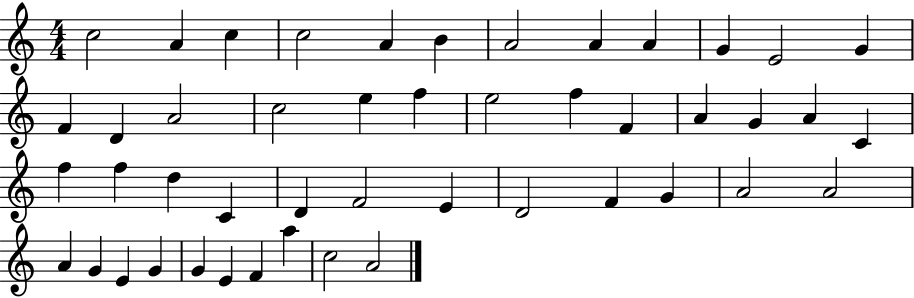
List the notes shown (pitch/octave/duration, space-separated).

C5/h A4/q C5/q C5/h A4/q B4/q A4/h A4/q A4/q G4/q E4/h G4/q F4/q D4/q A4/h C5/h E5/q F5/q E5/h F5/q F4/q A4/q G4/q A4/q C4/q F5/q F5/q D5/q C4/q D4/q F4/h E4/q D4/h F4/q G4/q A4/h A4/h A4/q G4/q E4/q G4/q G4/q E4/q F4/q A5/q C5/h A4/h